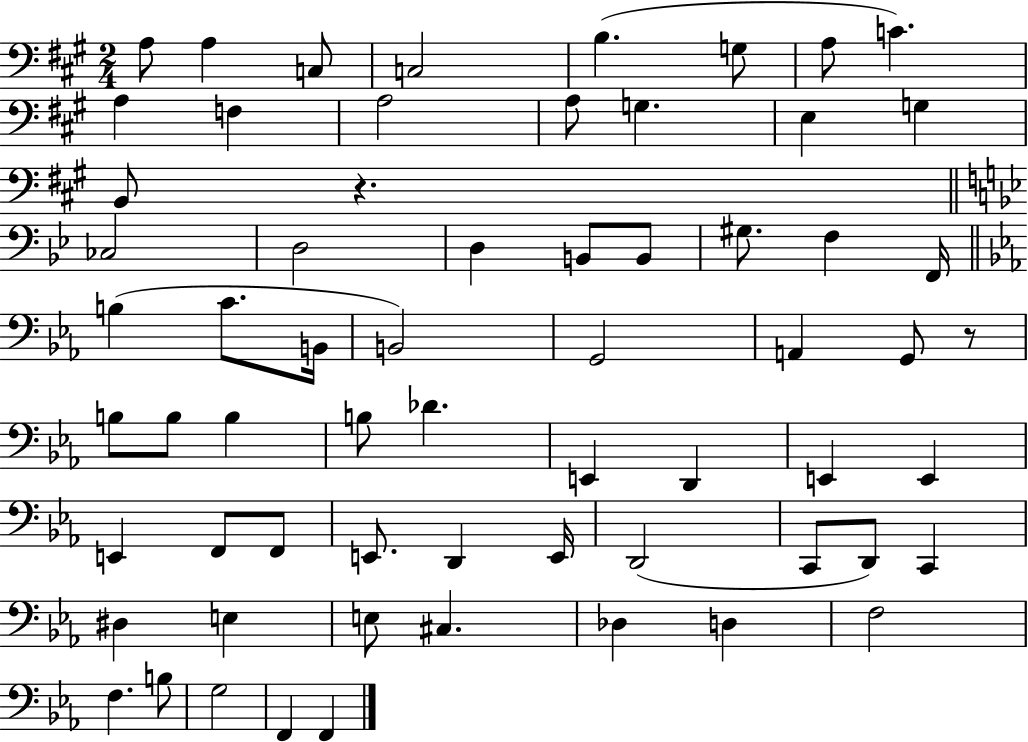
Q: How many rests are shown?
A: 2